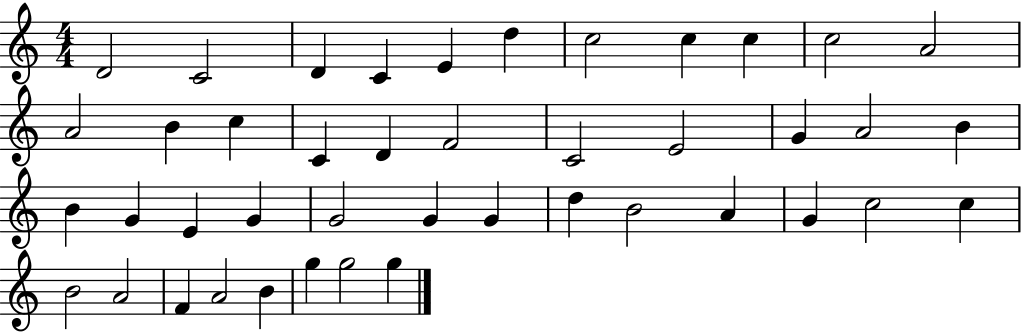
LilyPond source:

{
  \clef treble
  \numericTimeSignature
  \time 4/4
  \key c \major
  d'2 c'2 | d'4 c'4 e'4 d''4 | c''2 c''4 c''4 | c''2 a'2 | \break a'2 b'4 c''4 | c'4 d'4 f'2 | c'2 e'2 | g'4 a'2 b'4 | \break b'4 g'4 e'4 g'4 | g'2 g'4 g'4 | d''4 b'2 a'4 | g'4 c''2 c''4 | \break b'2 a'2 | f'4 a'2 b'4 | g''4 g''2 g''4 | \bar "|."
}